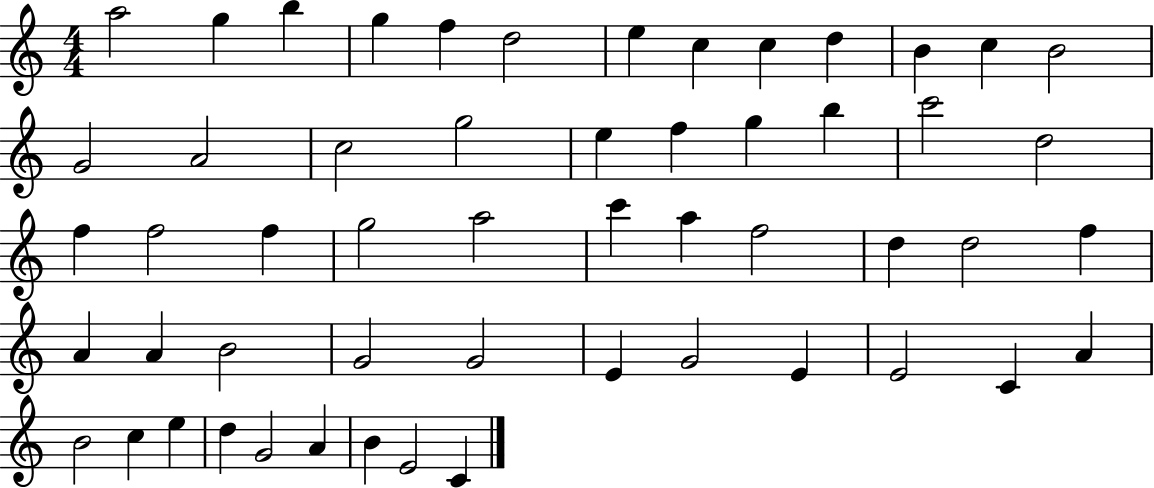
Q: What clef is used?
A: treble